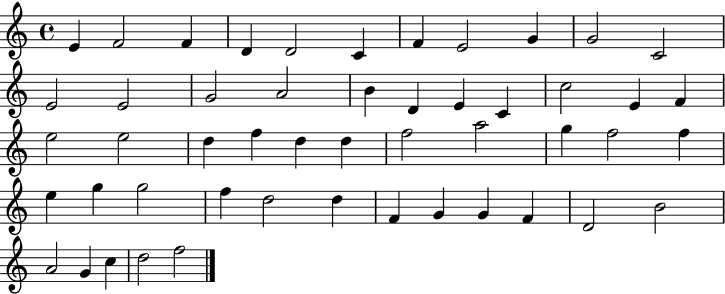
{
  \clef treble
  \time 4/4
  \defaultTimeSignature
  \key c \major
  e'4 f'2 f'4 | d'4 d'2 c'4 | f'4 e'2 g'4 | g'2 c'2 | \break e'2 e'2 | g'2 a'2 | b'4 d'4 e'4 c'4 | c''2 e'4 f'4 | \break e''2 e''2 | d''4 f''4 d''4 d''4 | f''2 a''2 | g''4 f''2 f''4 | \break e''4 g''4 g''2 | f''4 d''2 d''4 | f'4 g'4 g'4 f'4 | d'2 b'2 | \break a'2 g'4 c''4 | d''2 f''2 | \bar "|."
}